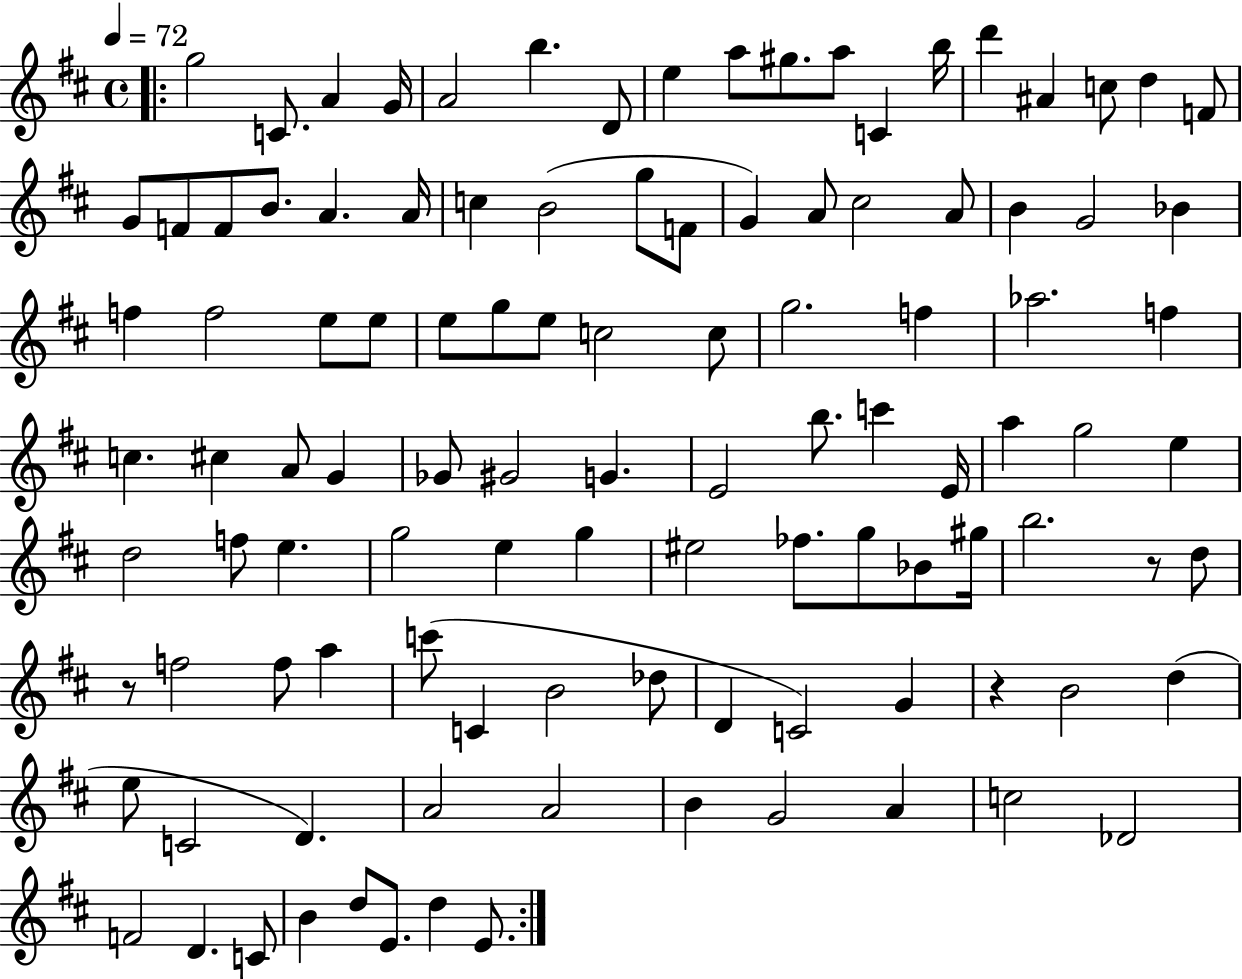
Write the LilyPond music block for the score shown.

{
  \clef treble
  \time 4/4
  \defaultTimeSignature
  \key d \major
  \tempo 4 = 72
  \repeat volta 2 { \bar ".|:" g''2 c'8. a'4 g'16 | a'2 b''4. d'8 | e''4 a''8 gis''8. a''8 c'4 b''16 | d'''4 ais'4 c''8 d''4 f'8 | \break g'8 f'8 f'8 b'8. a'4. a'16 | c''4 b'2( g''8 f'8 | g'4) a'8 cis''2 a'8 | b'4 g'2 bes'4 | \break f''4 f''2 e''8 e''8 | e''8 g''8 e''8 c''2 c''8 | g''2. f''4 | aes''2. f''4 | \break c''4. cis''4 a'8 g'4 | ges'8 gis'2 g'4. | e'2 b''8. c'''4 e'16 | a''4 g''2 e''4 | \break d''2 f''8 e''4. | g''2 e''4 g''4 | eis''2 fes''8. g''8 bes'8 gis''16 | b''2. r8 d''8 | \break r8 f''2 f''8 a''4 | c'''8( c'4 b'2 des''8 | d'4 c'2) g'4 | r4 b'2 d''4( | \break e''8 c'2 d'4.) | a'2 a'2 | b'4 g'2 a'4 | c''2 des'2 | \break f'2 d'4. c'8 | b'4 d''8 e'8. d''4 e'8. | }
}